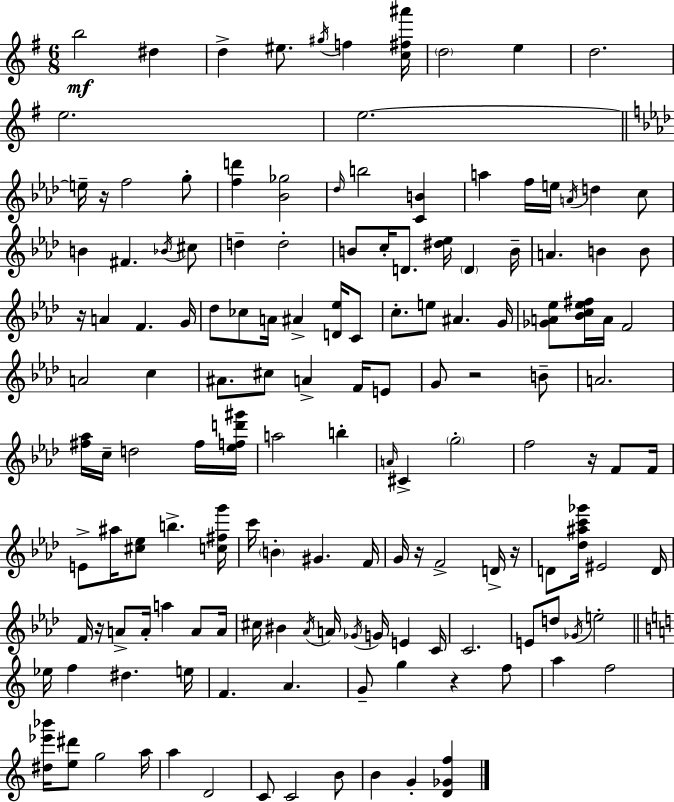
{
  \clef treble
  \numericTimeSignature
  \time 6/8
  \key e \minor
  b''2\mf dis''4 | d''4-> eis''8. \acciaccatura { gis''16 } f''4 <c'' fis'' ais'''>16 | \parenthesize d''2 e''4 | d''2. | \break e''2. | e''2.~ | \bar "||" \break \key aes \major e''16-- r16 f''2 g''8-. | <f'' d'''>4 <bes' ges''>2 | \grace { des''16 } b''2 <c' b'>4 | a''4 f''16 e''16 \acciaccatura { a'16 } d''4 c''8 | \break b'4 fis'4. \acciaccatura { bes'16 } cis''8 | d''4-- d''2-. | b'8 c''16-. d'8. <dis'' ees''>16 \parenthesize d'4 b'16-- | a'4. b'4 b'8 | \break r16 a'4 f'4. g'16 | des''8 ces''8 a'16 ais'4-> <d' ees''>16 c'8 | c''8.-. e''8 ais'4. g'16 | <ges' a' ees''>8 <bes' c'' ees'' fis''>16 a'16 f'2 | \break a'2 c''4 | ais'8. cis''8 a'4-> f'16 e'8 | g'8 r2 b'8-- | a'2. | \break <fis'' aes''>16 c''16-- d''2 fis''16 <ees'' f'' d''' gis'''>16 | a''2 b''4-. | \grace { a'16 } cis'4-> \parenthesize g''2-. | f''2 r16 f'8 f'16 | \break e'8-> ais''16 <cis'' ees''>8 b''4.-> <c'' fis'' g'''>16 | c'''16 \parenthesize b'4-. gis'4. f'16 | g'16 r16 f'2-> d'16-> r16 | d'8 <des'' ais'' c''' ges'''>16 eis'2 d'16 | \break f'16 r16 a'8-> a'16-. a''4 a'8 a'16 | cis''16 bis'4 \acciaccatura { aes'16 } a'16 \acciaccatura { ges'16 } g'16 e'4 c'16 | c'2. | e'8 d''8 \acciaccatura { ges'16 } e''2-. | \break \bar "||" \break \key c \major ees''16 f''4 dis''4. e''16 | f'4. a'4. | g'8-- g''4 r4 f''8 | a''4 f''2 | \break <dis'' ees''' bes'''>16 <e'' dis'''>8 g''2 a''16 | a''4 d'2 | c'8 c'2 b'8 | b'4 g'4-. <d' ges' f''>4 | \break \bar "|."
}